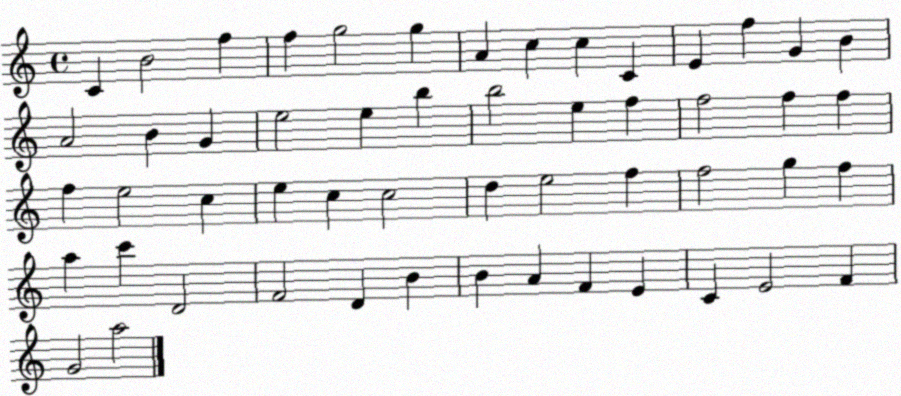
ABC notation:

X:1
T:
M:C
L:1/8
K:C
C2 B4 f2 | f2 g4 g2 | A2 c2 c2 C2 | E2 f2 G2 B2 |
A4 B2 G2 | e4 e2 b2 | b4 e2 f2 | f4 f2 f2 |
f2 e4 c2 | e2 c2 c4 | d2 e4 f2 | f4 g2 f2 |
a2 c'2 D4 | F4 D2 B2 | B2 A2 F2 E2 | C2 E4 F2 |
G4 a4 |]